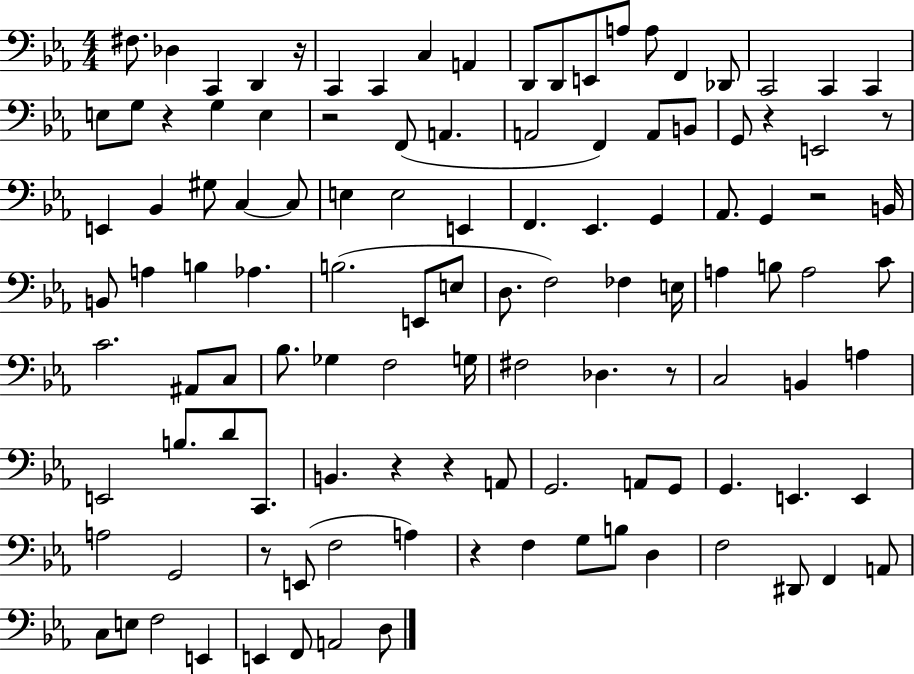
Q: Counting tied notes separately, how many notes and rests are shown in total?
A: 115